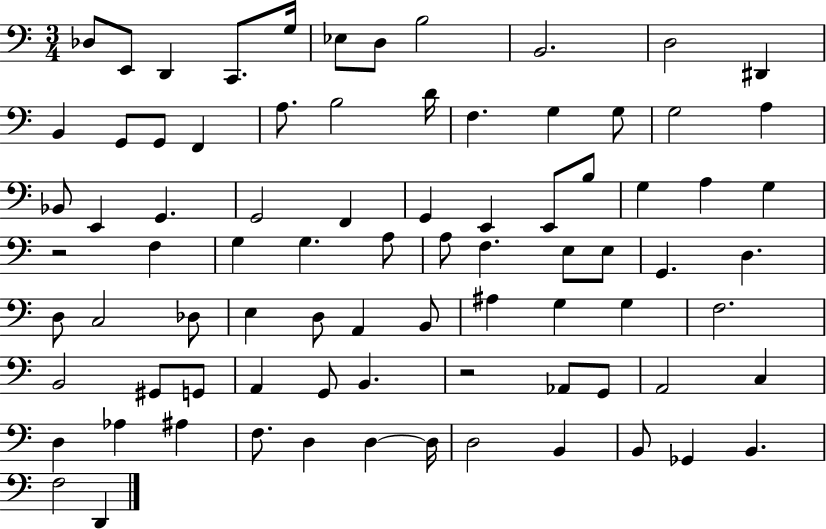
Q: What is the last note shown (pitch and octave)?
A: D2